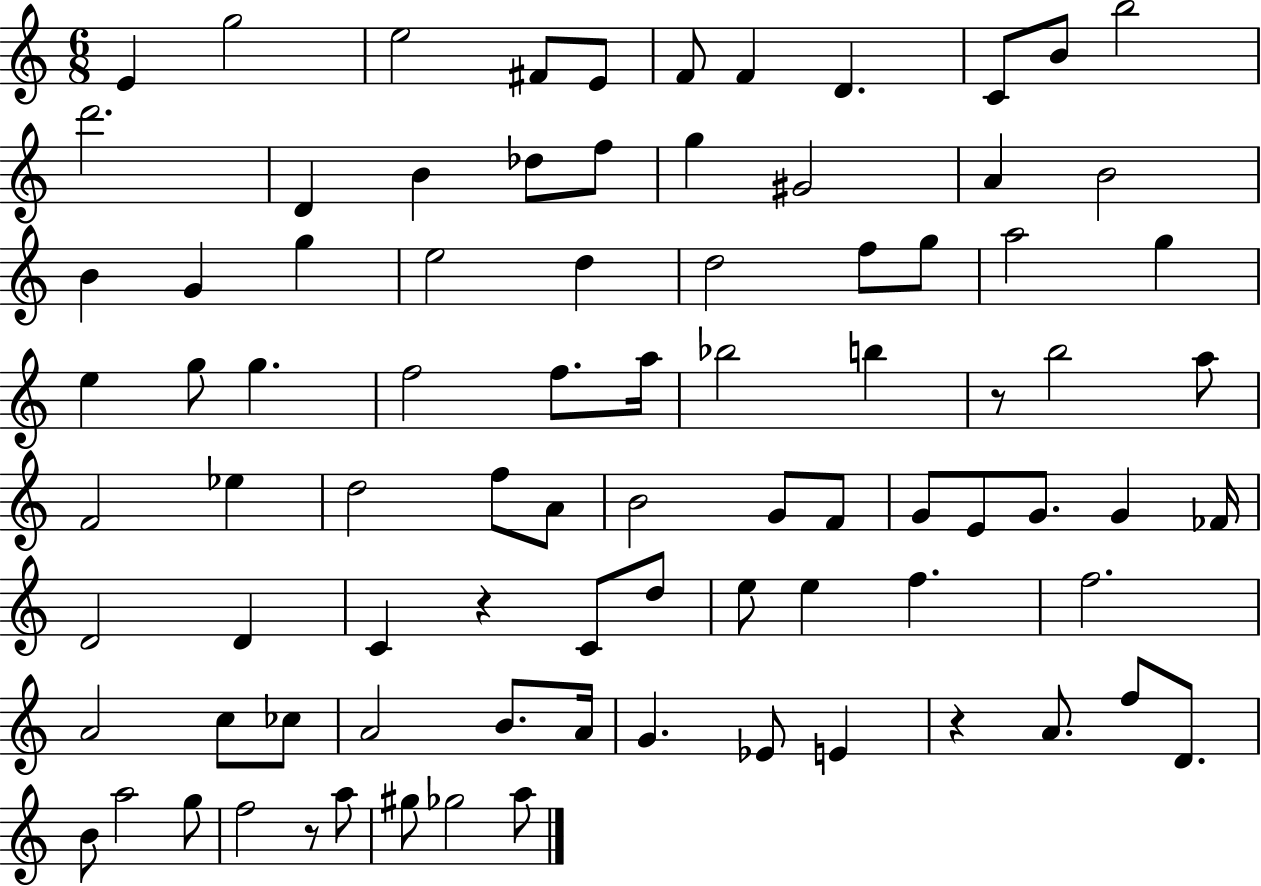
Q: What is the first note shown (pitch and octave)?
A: E4